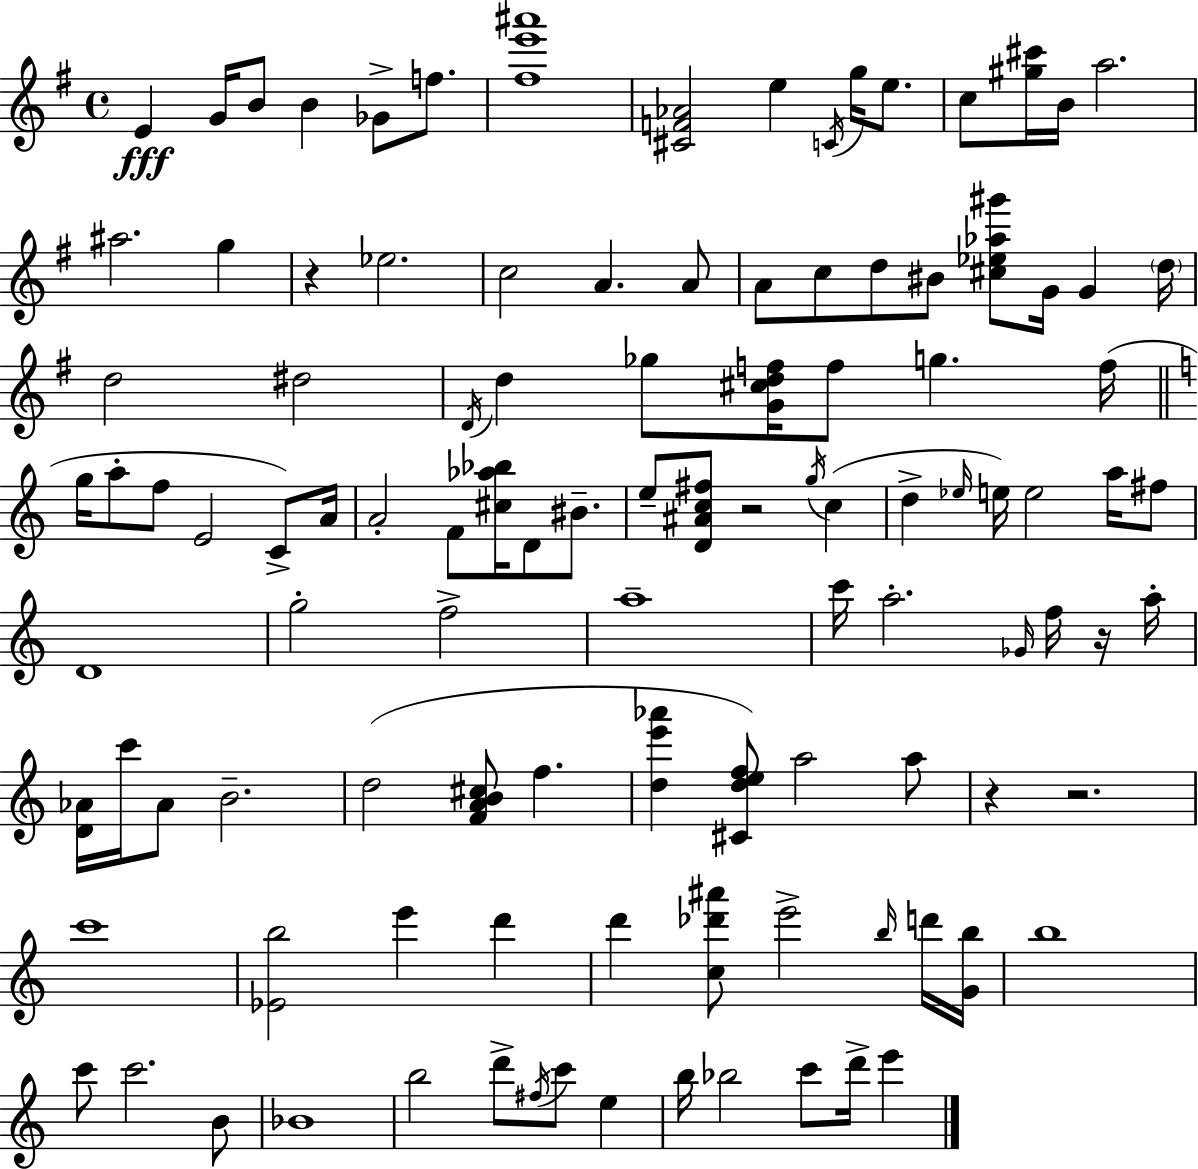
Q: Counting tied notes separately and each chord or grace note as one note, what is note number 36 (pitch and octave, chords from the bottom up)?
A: [G4,C#5,D5,F5]